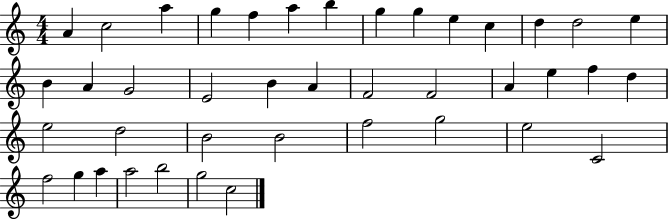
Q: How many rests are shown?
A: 0